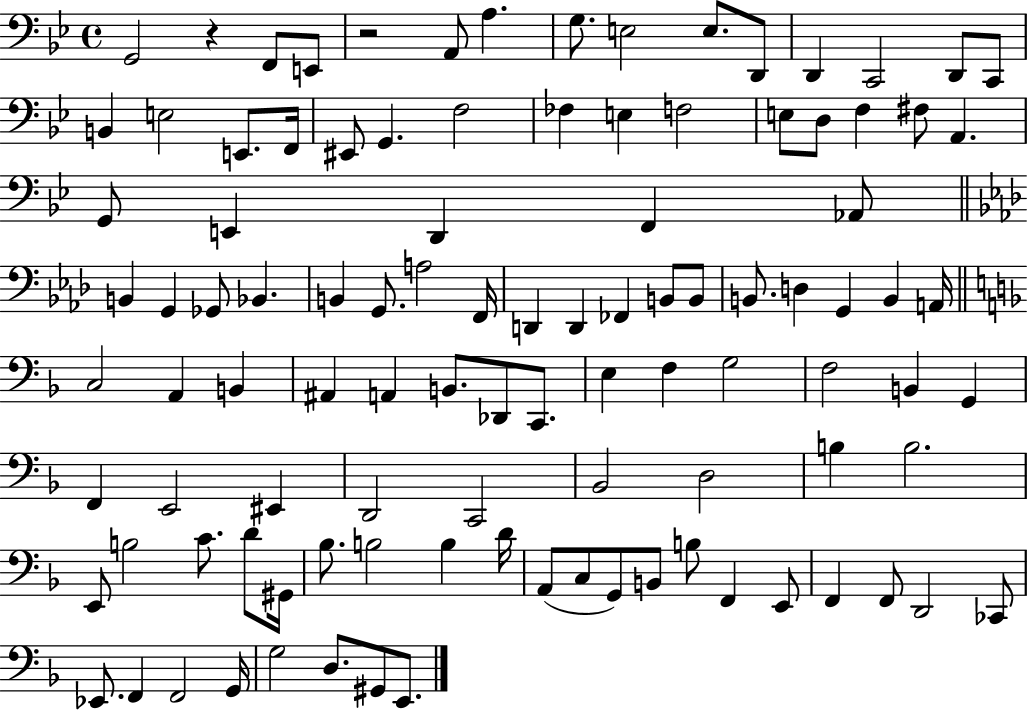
{
  \clef bass
  \time 4/4
  \defaultTimeSignature
  \key bes \major
  g,2 r4 f,8 e,8 | r2 a,8 a4. | g8. e2 e8. d,8 | d,4 c,2 d,8 c,8 | \break b,4 e2 e,8. f,16 | eis,8 g,4. f2 | fes4 e4 f2 | e8 d8 f4 fis8 a,4. | \break g,8 e,4 d,4 f,4 aes,8 | \bar "||" \break \key aes \major b,4 g,4 ges,8 bes,4. | b,4 g,8. a2 f,16 | d,4 d,4 fes,4 b,8 b,8 | b,8. d4 g,4 b,4 a,16 | \break \bar "||" \break \key f \major c2 a,4 b,4 | ais,4 a,4 b,8. des,8 c,8. | e4 f4 g2 | f2 b,4 g,4 | \break f,4 e,2 eis,4 | d,2 c,2 | bes,2 d2 | b4 b2. | \break e,8 b2 c'8. d'8 gis,16 | bes8. b2 b4 d'16 | a,8( c8 g,8) b,8 b8 f,4 e,8 | f,4 f,8 d,2 ces,8 | \break ees,8. f,4 f,2 g,16 | g2 d8. gis,8 e,8. | \bar "|."
}